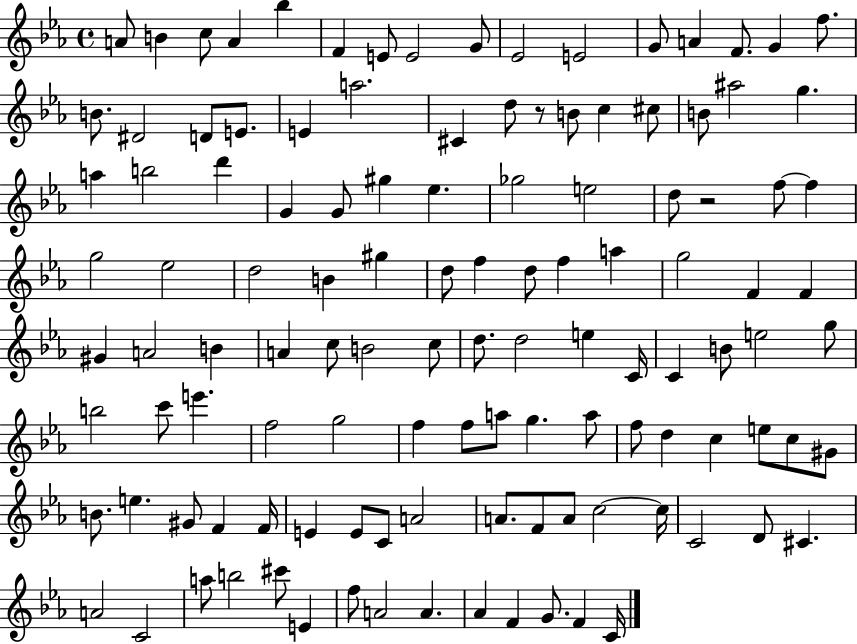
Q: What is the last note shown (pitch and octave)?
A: C4